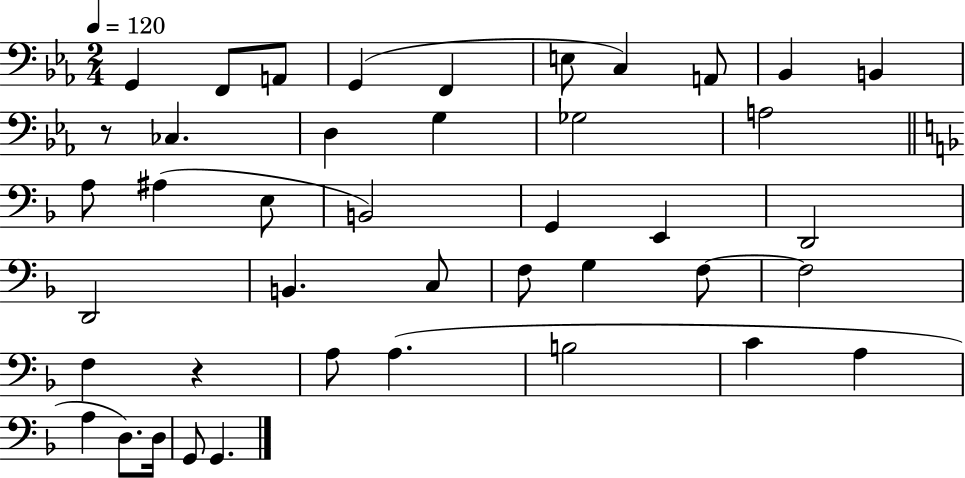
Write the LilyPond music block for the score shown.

{
  \clef bass
  \numericTimeSignature
  \time 2/4
  \key ees \major
  \tempo 4 = 120
  g,4 f,8 a,8 | g,4( f,4 | e8 c4) a,8 | bes,4 b,4 | \break r8 ces4. | d4 g4 | ges2 | a2 | \break \bar "||" \break \key f \major a8 ais4( e8 | b,2) | g,4 e,4 | d,2 | \break d,2 | b,4. c8 | f8 g4 f8~ | f2 | \break f4 r4 | a8 a4.( | b2 | c'4 a4 | \break a4 d8.) d16 | g,8 g,4. | \bar "|."
}